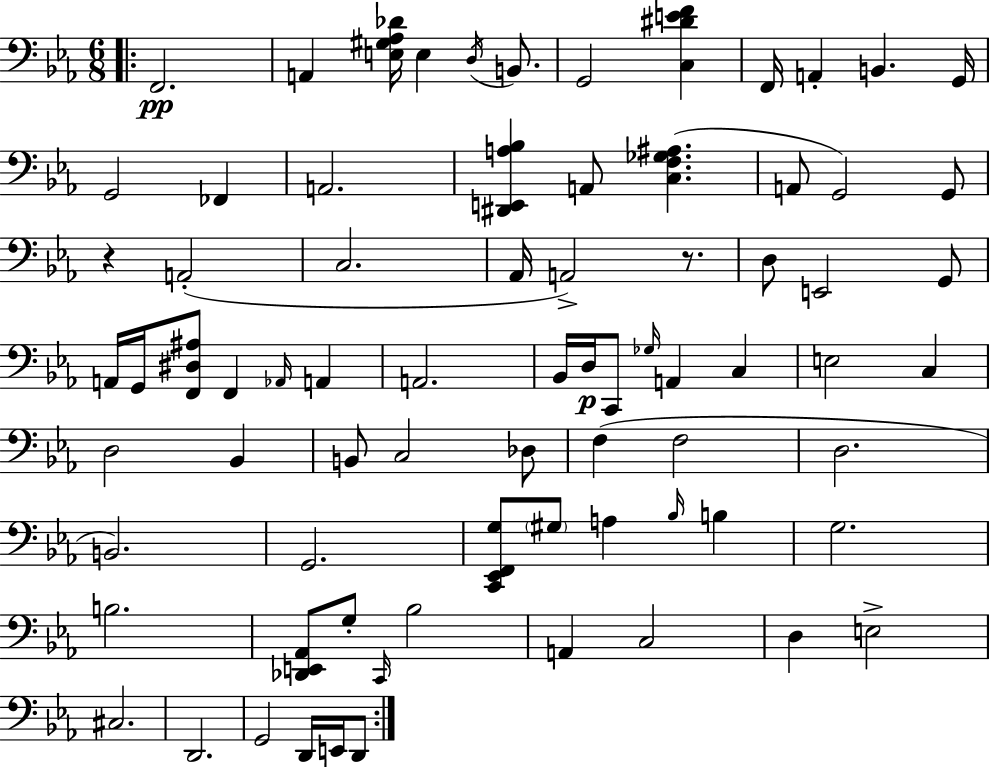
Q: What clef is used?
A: bass